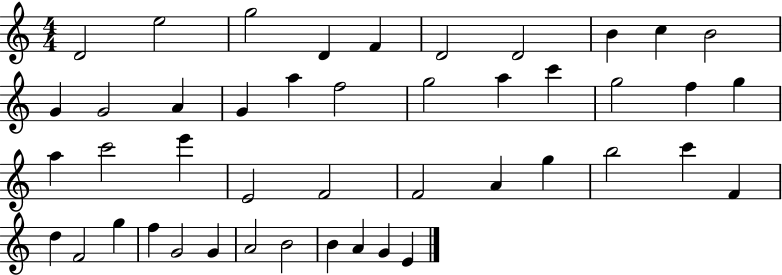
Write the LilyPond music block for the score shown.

{
  \clef treble
  \numericTimeSignature
  \time 4/4
  \key c \major
  d'2 e''2 | g''2 d'4 f'4 | d'2 d'2 | b'4 c''4 b'2 | \break g'4 g'2 a'4 | g'4 a''4 f''2 | g''2 a''4 c'''4 | g''2 f''4 g''4 | \break a''4 c'''2 e'''4 | e'2 f'2 | f'2 a'4 g''4 | b''2 c'''4 f'4 | \break d''4 f'2 g''4 | f''4 g'2 g'4 | a'2 b'2 | b'4 a'4 g'4 e'4 | \break \bar "|."
}